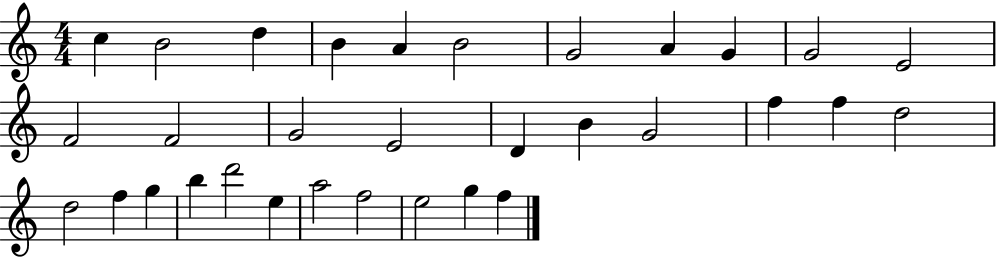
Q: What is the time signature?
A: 4/4